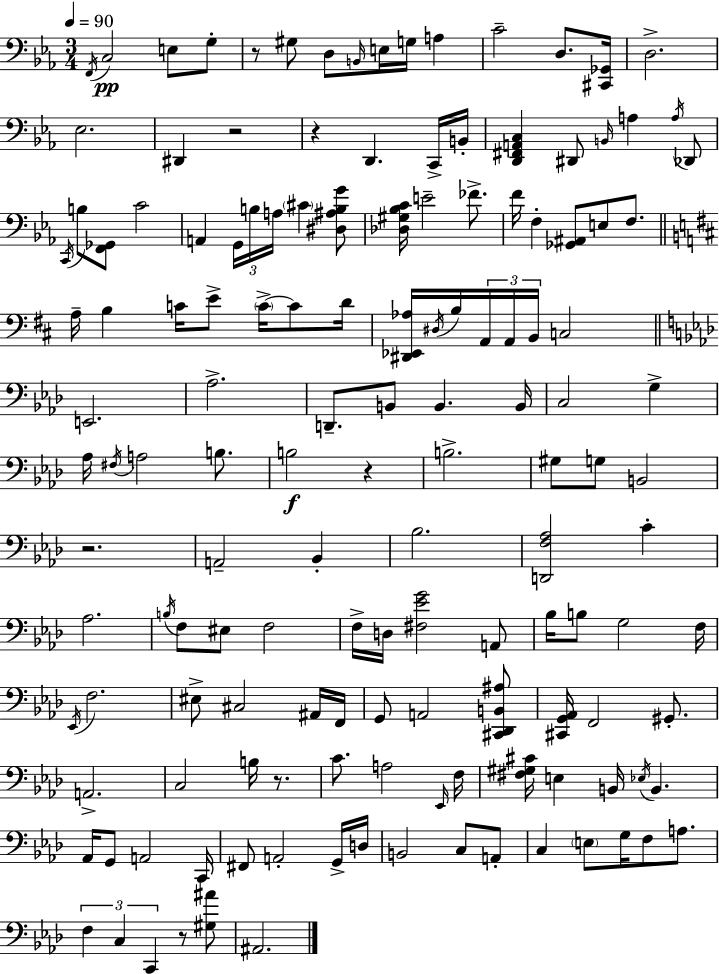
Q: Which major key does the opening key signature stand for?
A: Eb major